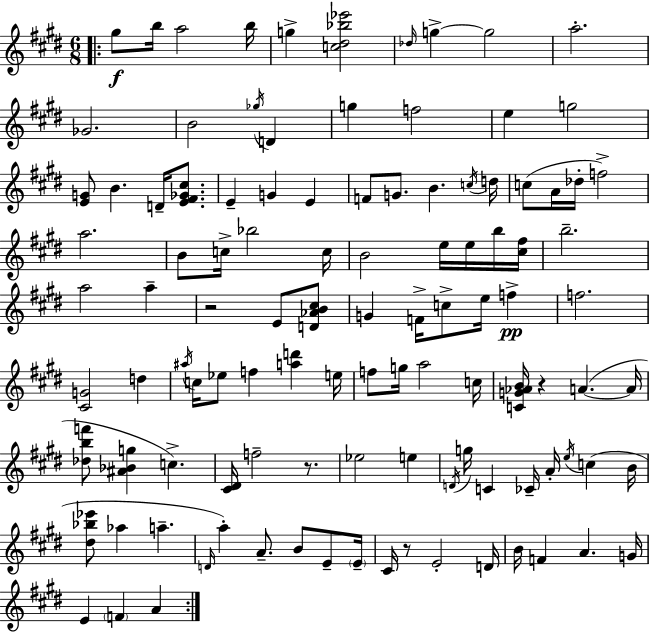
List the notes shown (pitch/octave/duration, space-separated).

G#5/e B5/s A5/h B5/s G5/q [C5,D#5,Bb5,Eb6]/h {Db5/s} G5/q G5/h A5/h. Gb4/h. B4/h {Gb5/s} D4/q G5/q F5/h E5/q G5/h [E4,G4]/e B4/q. D4/s [E4,F#4,Gb4,C#5]/e. E4/q G4/q E4/q F4/e G4/e. B4/q. {C5/s} D5/s C5/e A4/s Db5/s F5/h A5/h. B4/e C5/s Bb5/h C5/s B4/h E5/s E5/s B5/s [C#5,F#5]/s B5/h. A5/h A5/q R/h E4/e [D4,Ab4,B4,C#5]/e G4/q F4/s C5/e E5/s F5/q F5/h. [C#4,G4]/h D5/q {A#5/s} C5/s Eb5/e F5/q [A5,D6]/q E5/s F5/e G5/s A5/h C5/s [C4,G4,Ab4,B4]/s R/q A4/q. A4/s [Db5,B5,F6]/e [A#4,Bb4,G5]/q C5/q. [C#4,D#4]/s F5/h R/e. Eb5/h E5/q {D4/s} G5/s C4/q Cb4/s A4/s {E5/s} C5/q B4/s [D#5,Bb5,Eb6]/e Ab5/q A5/q. {D4/s} A5/q A4/e. B4/e E4/e E4/s C#4/s R/e E4/h D4/s B4/s F4/q A4/q. G4/s E4/q F4/q A4/q